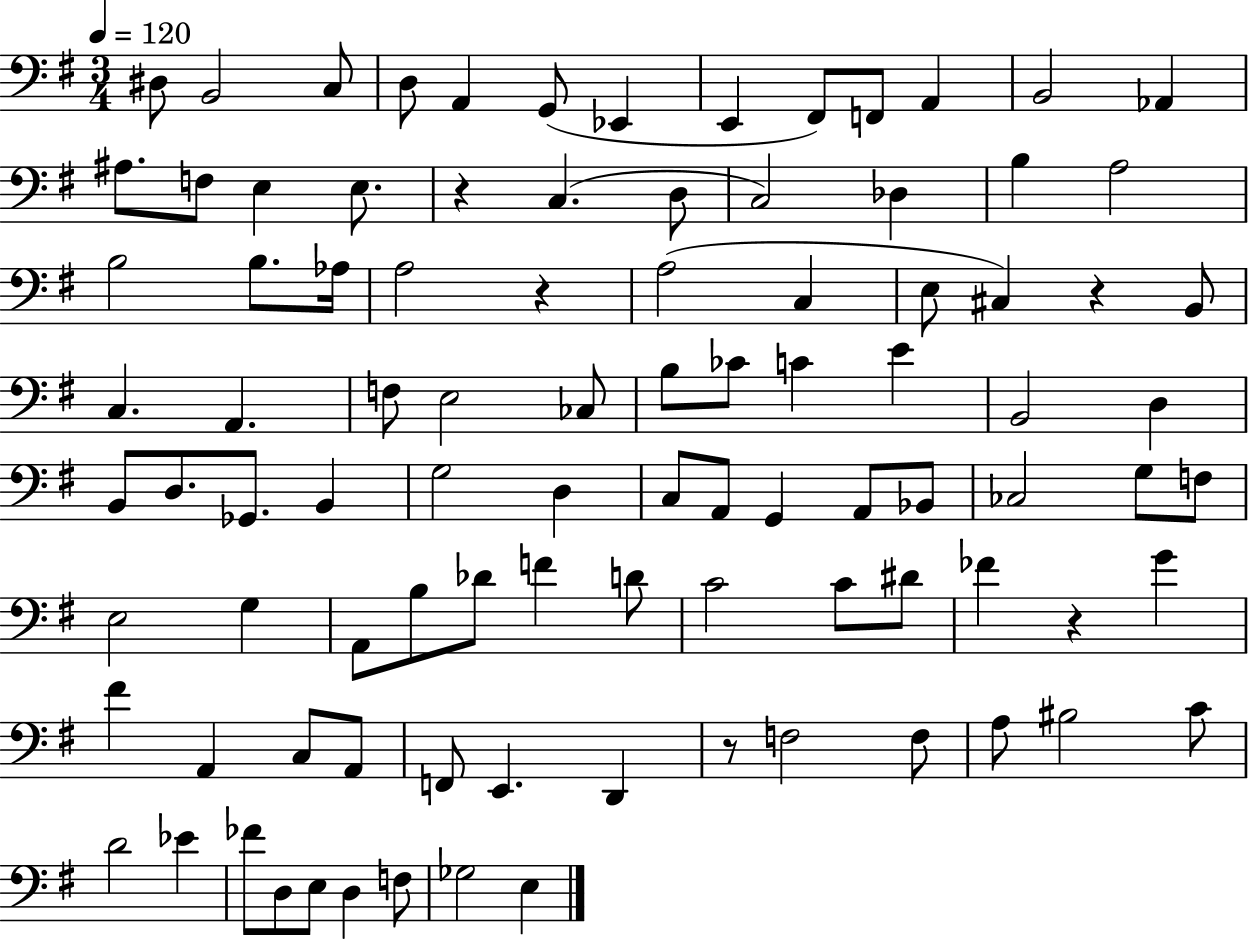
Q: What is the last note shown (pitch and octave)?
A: E3